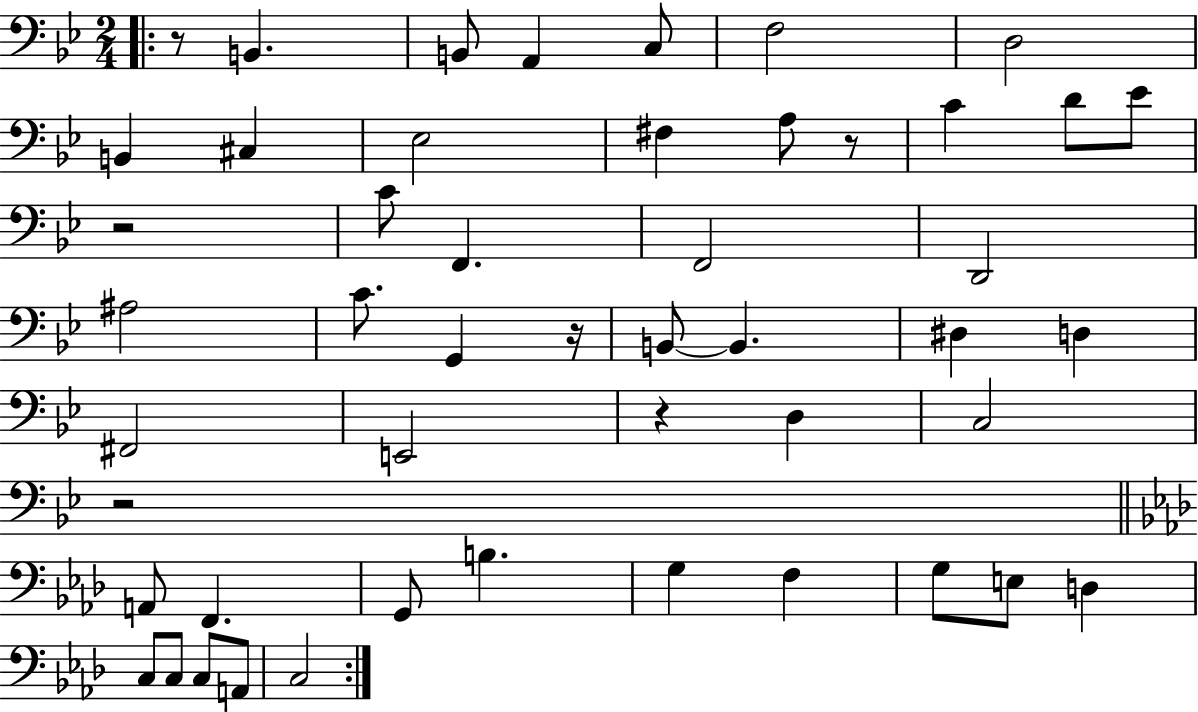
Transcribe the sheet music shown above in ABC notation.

X:1
T:
M:2/4
L:1/8
K:Bb clef=bass
|: z =B,,3 | =B,, A,,2 C, | F,4 | D,4 |
=B,,2 ^C,2 | E,4 | ^F,2 A, z | C2 D E |
z4 | C F,,3 | F,,4 | D,,4 |
^A,4 | C3/2 G,,2 z/2 | =B,,- =B,,3 | ^D,2 =D,2 |
^F,,4 | =E,,4 | z2 D,2 | C,4 |
z4 ||
K:Fm clef=bass
=A,, F,,3 | G,, =B,3 | G,2 F,2 | G, =E, =D,2 |
C, C, C, =A,, | C,4 :|